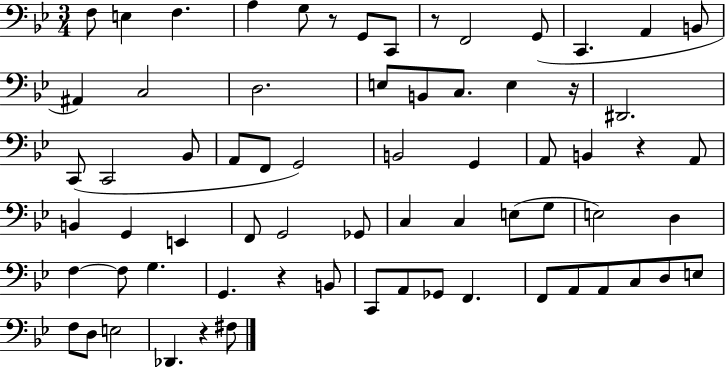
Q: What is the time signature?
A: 3/4